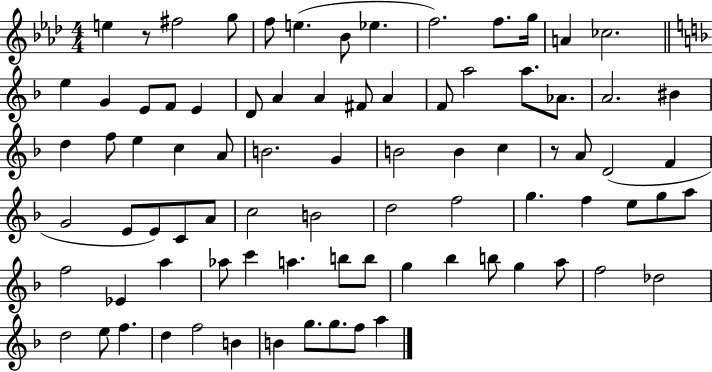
{
  \clef treble
  \numericTimeSignature
  \time 4/4
  \key aes \major
  e''4 r8 fis''2 g''8 | f''8 e''4.( bes'8 ees''4. | f''2.) f''8. g''16 | a'4 ces''2. | \break \bar "||" \break \key f \major e''4 g'4 e'8 f'8 e'4 | d'8 a'4 a'4 fis'8 a'4 | f'8 a''2 a''8. aes'8. | a'2. bis'4 | \break d''4 f''8 e''4 c''4 a'8 | b'2. g'4 | b'2 b'4 c''4 | r8 a'8 d'2( f'4 | \break g'2 e'8 e'8) c'8 a'8 | c''2 b'2 | d''2 f''2 | g''4. f''4 e''8 g''8 a''8 | \break f''2 ees'4 a''4 | aes''8 c'''4 a''4. b''8 b''8 | g''4 bes''4 b''8 g''4 a''8 | f''2 des''2 | \break d''2 e''8 f''4. | d''4 f''2 b'4 | b'4 g''8. g''8. f''8 a''4 | \bar "|."
}